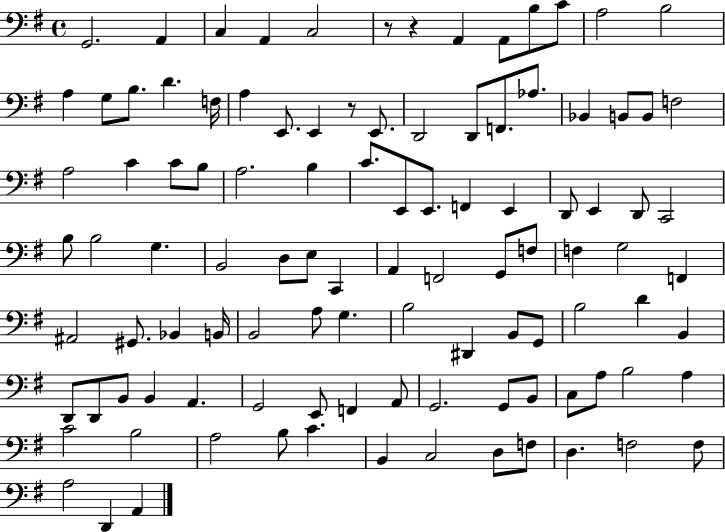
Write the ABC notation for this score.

X:1
T:
M:C
L:1/8
K:G clef=bass
G,,6 A,,2 | C,2 A,,2 C,4 | z z2 A,,2 A,, B, C | A,4 B,4 |
A,2 G, B,3/2 D3 =F,/2 | A,2 E,,3/2 E,,2 z E,,3/2 | D,,4 D,, =F,,3/2 _A,3/2 | _B,,2 =B,, =B,, =F,4 |
A,4 C2 C B, | A,6 B,2 | C3/2 E,, E,,3/2 =F,,2 E,,2 | D,, E,,2 D,, C,,4 |
B, B,4 G,3 | B,,4 D, E, C,,2 | A,,2 =F,,4 G,, =F, | =F,2 G,4 =F,,2 |
^A,,4 ^G,,3/2 _B,,2 =B,,/2 | B,,4 A, G,3 | B,4 ^D,,2 B,, G,, | B,4 D2 B,,2 |
D,, D,, B,, B,,2 A,,3 | G,,4 E,, =F,,2 A,, | G,,6 G,, B,, | C, A, B,4 A,2 |
C4 B,4 | A,4 B, C3 | B,,2 C,4 D, =F, | D,3 =F,4 =F, |
A,4 D,,2 A,,2 |]